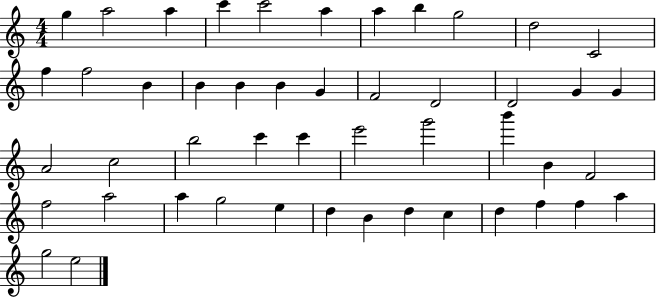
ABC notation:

X:1
T:
M:4/4
L:1/8
K:C
g2 a4 a2 | c'2 c'4 a2 | a2 b2 g4 | d4 C4 |
f2 f4 B2 | B2 B2 B2 G2 | F4 D4 | D4 G2 G2 |
A4 c4 | b4 c'2 c'2 | e'4 g'4 | b'2 B2 F4 |
f4 a4 | a2 g4 e2 | d2 B2 d2 c2 | d2 f2 f2 a2 |
g4 e4 |]